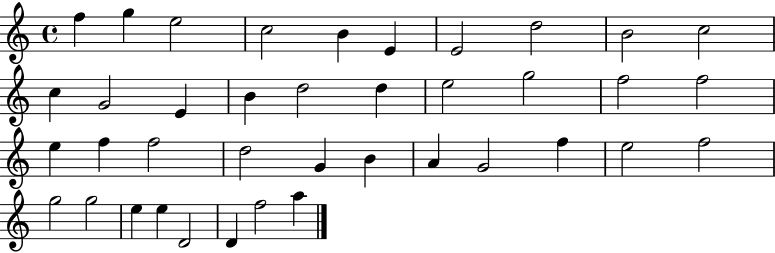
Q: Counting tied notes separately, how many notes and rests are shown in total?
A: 39